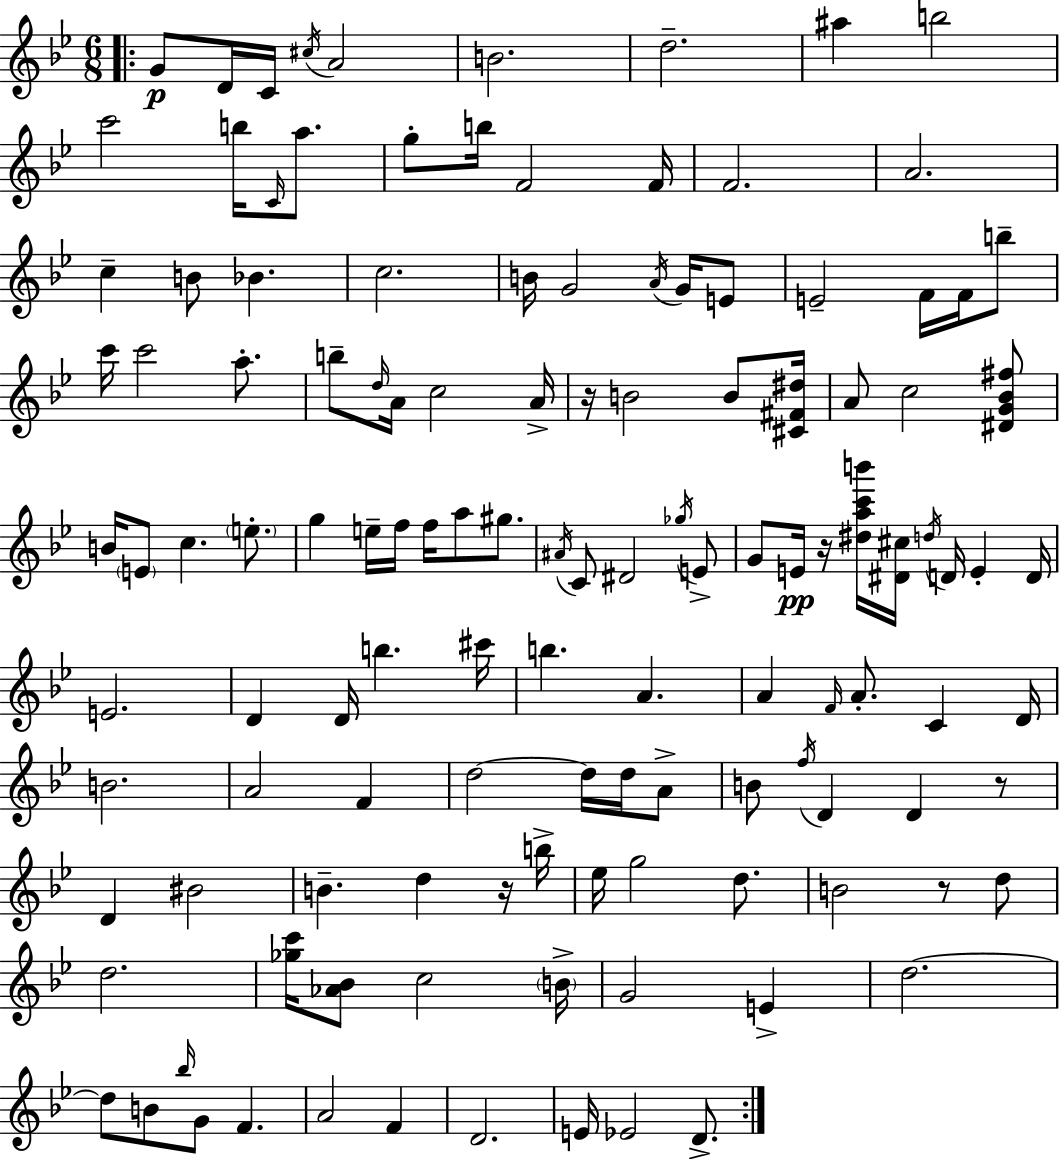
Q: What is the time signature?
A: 6/8